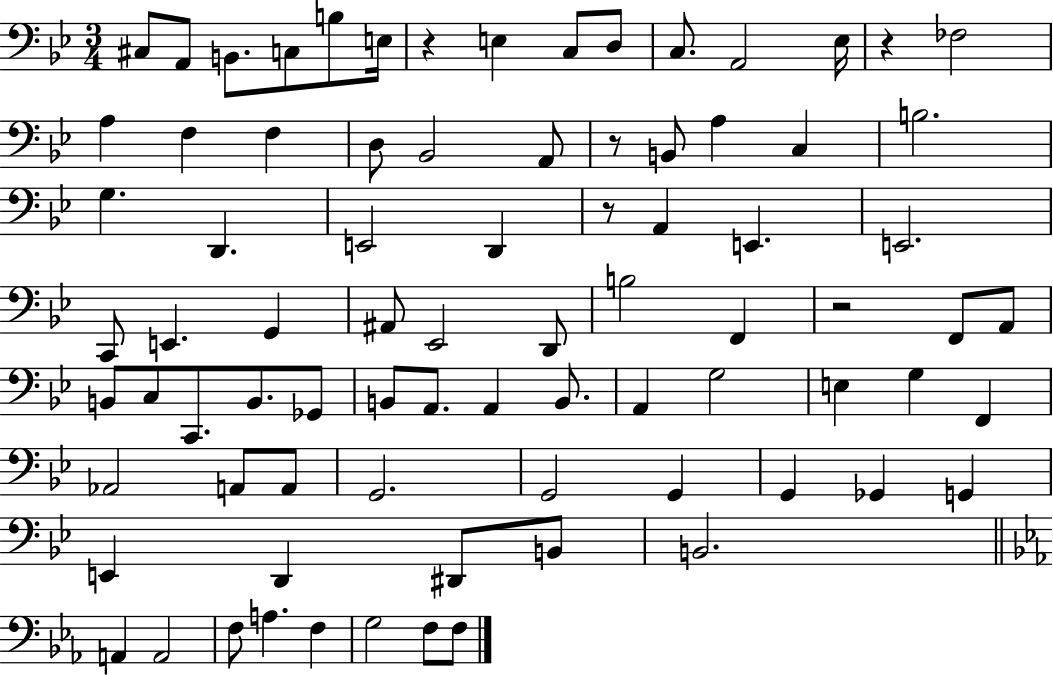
X:1
T:
M:3/4
L:1/8
K:Bb clef=bass
^C, A,, =B,,3/2 =C, =B, =E,/2 | z2 =E,2 C, D, | C,3/2 A,,4 E,/2 | z2 _F,4 |
A,2 F,2 F,2 | D, B,,4 A,, | z =B,, A,2 C,2 | =B,6 |
G,3 D,,3 | =E,,4 D,,2 | z A,,2 =E,,3 | =E,,6 |
C,, =E,,3 G,,2 | ^A,, E,,4 D,, | =B,4 F,,2 | z4 F,, A,, |
=B,, C, C,,3/2 =B,,3/2 _G,, | =B,, A,,3/2 A,,2 =B,,3/2 | A,,2 G,4 | =E,2 G,2 F,,2 |
_A,,4 =A,, =A,, | G,,6 | G,,4 G,,2 | G,,2 _G,,2 =G,,2 |
=E,,2 D,,2 ^D,, =B,, | =B,,6 ||
K:Cm clef=bass
=A,,2 =A,,4 | F, =A,3 F,2 | G,4 F, F, |]